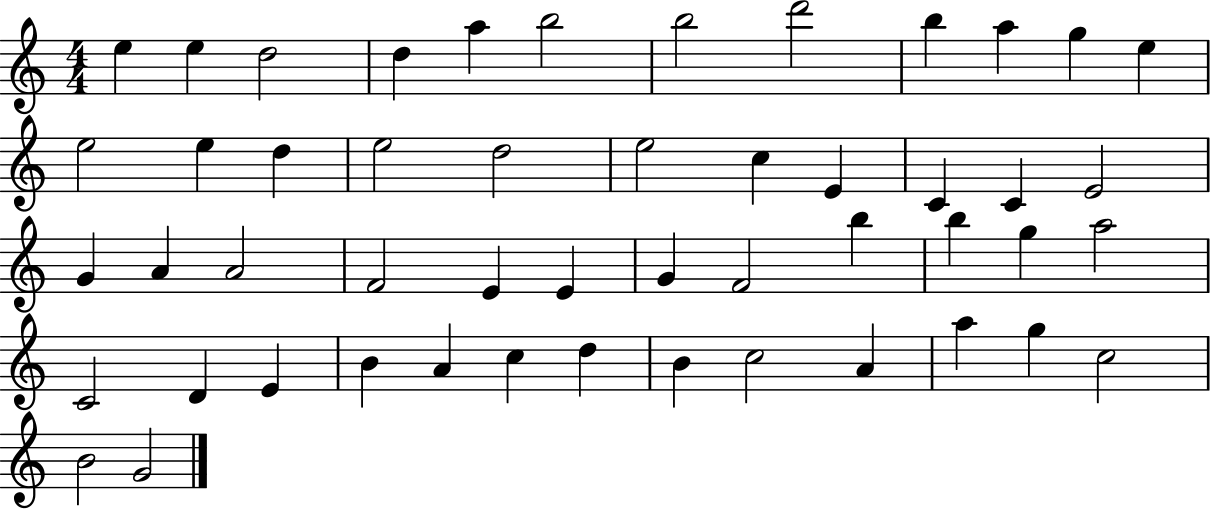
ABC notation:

X:1
T:
M:4/4
L:1/8
K:C
e2 e2 d4 | d2 a2 b4 | b4 d'4 | b2 a2 g2 e2 |
e4 e2 d2 | e4 d4 | e4 c2 E2 | C2 C2 E4 |
G2 A2 A4 | F4 E2 E2 | G2 F4 b2 | b2 g2 a4 |
C4 D2 E2 | B2 A2 c2 d2 | B2 c4 A2 | a2 g2 c4 |
B4 G4 |]